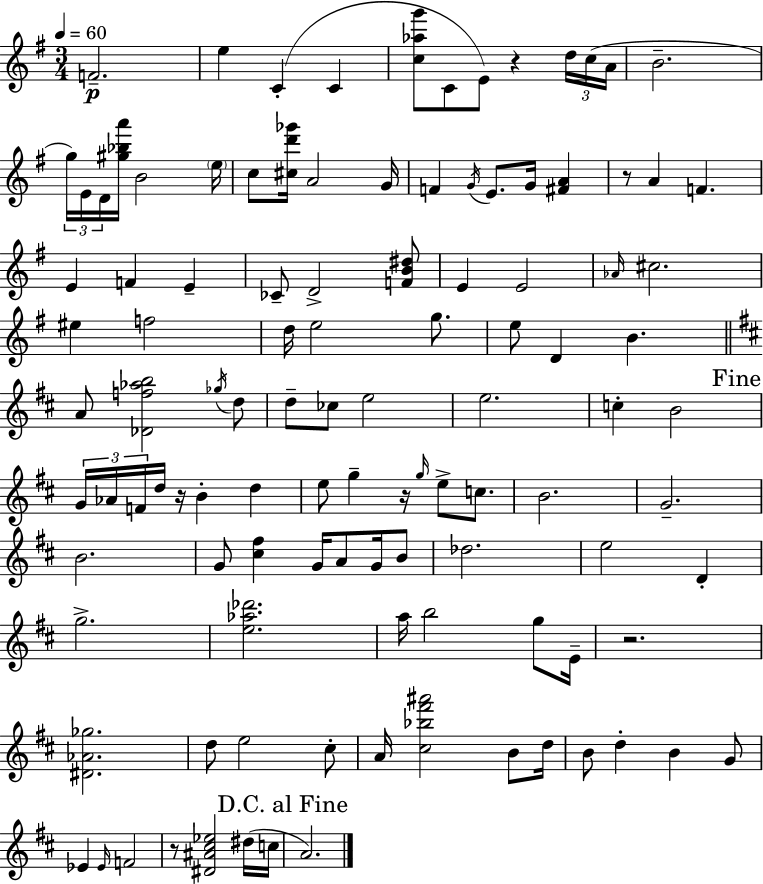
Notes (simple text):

F4/h. E5/q C4/q C4/q [C5,Ab5,G6]/e C4/e E4/e R/q 3(D5/s C5/s A4/s) B4/h. 3(G5/s E4/s D4/s) [G#5,Bb5,A6]/s B4/h E5/s C5/e [C#5,D6,Gb6]/s A4/h G4/s F4/q {G4/s} E4/e. G4/s [F#4,A4]/q R/e A4/q F4/q. E4/q F4/q E4/q Cb4/e D4/h [F4,B4,D#5]/e E4/q E4/h {Ab4/s} C#5/h. E#5/q F5/h D5/s E5/h G5/e. E5/e D4/q B4/q. A4/e [Db4,F5,Ab5,B5]/h {Gb5/s} D5/e D5/e Cb5/e E5/h E5/h. C5/q B4/h 3(G4/s Ab4/s F4/s) D5/s R/s B4/q D5/q E5/e G5/q R/s {G5/s} E5/e C5/e. B4/h. G4/h. B4/h. G4/e [C#5,F#5]/q G4/s A4/e G4/s B4/e Db5/h. E5/h D4/q G5/h. [E5,Ab5,Db6]/h. A5/s B5/h G5/e E4/s R/h. [D#4,Ab4,Gb5]/h. D5/e E5/h C#5/e A4/s [C#5,Bb5,F#6,A#6]/h B4/e D5/s B4/e D5/q B4/q G4/e Eb4/q {Eb4/s} F4/h R/e [D#4,A#4,C#5,Eb5]/h D#5/s C5/s A4/h.